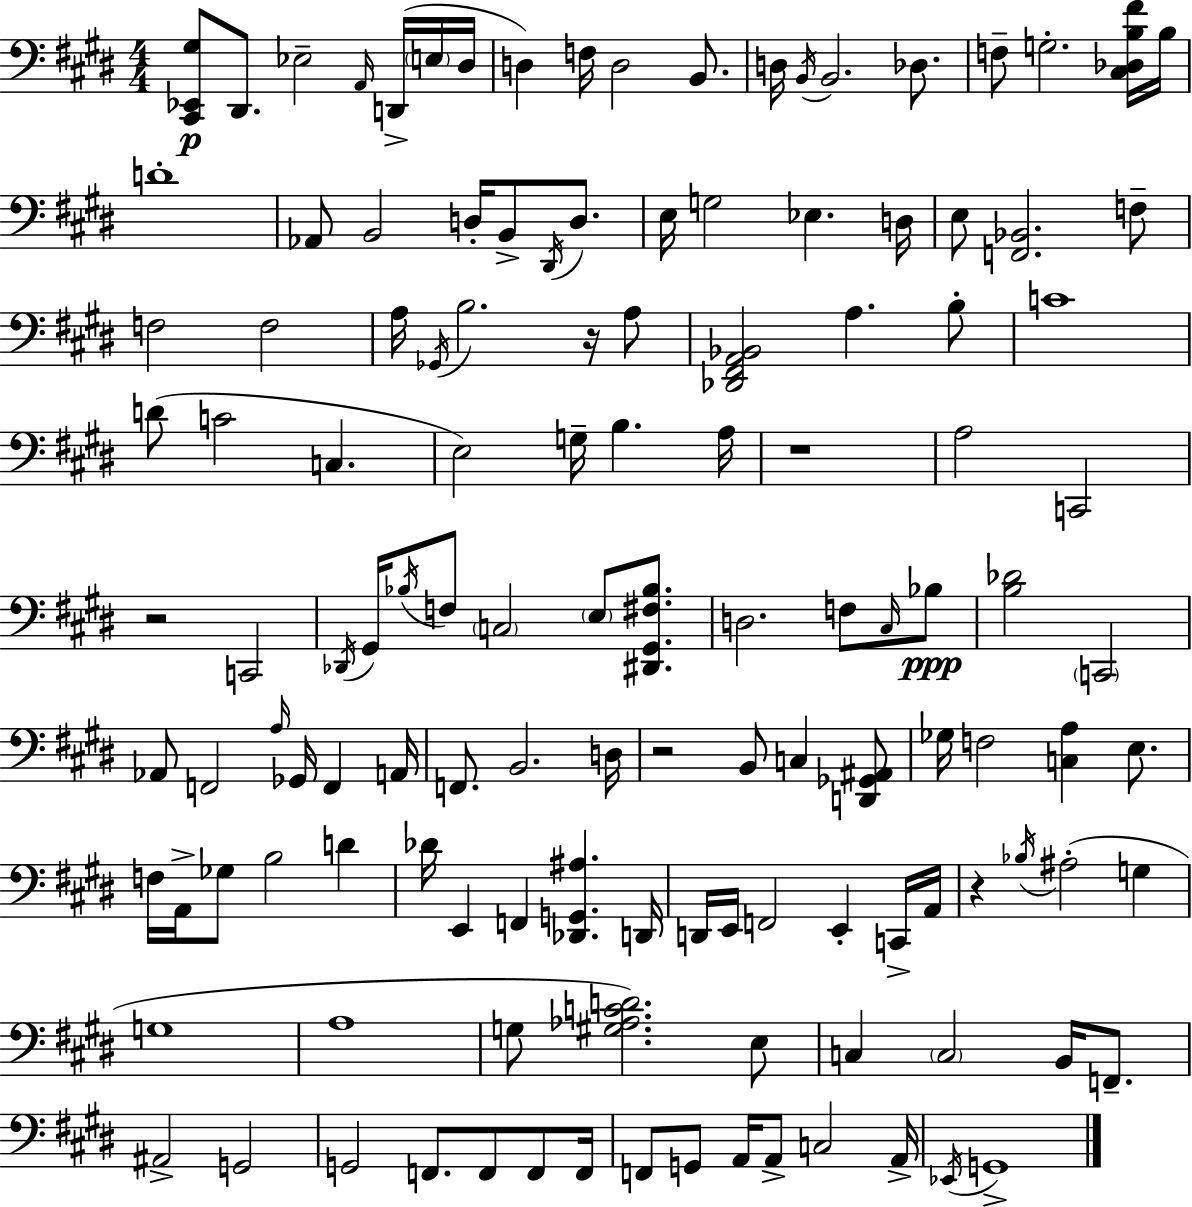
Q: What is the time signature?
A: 4/4